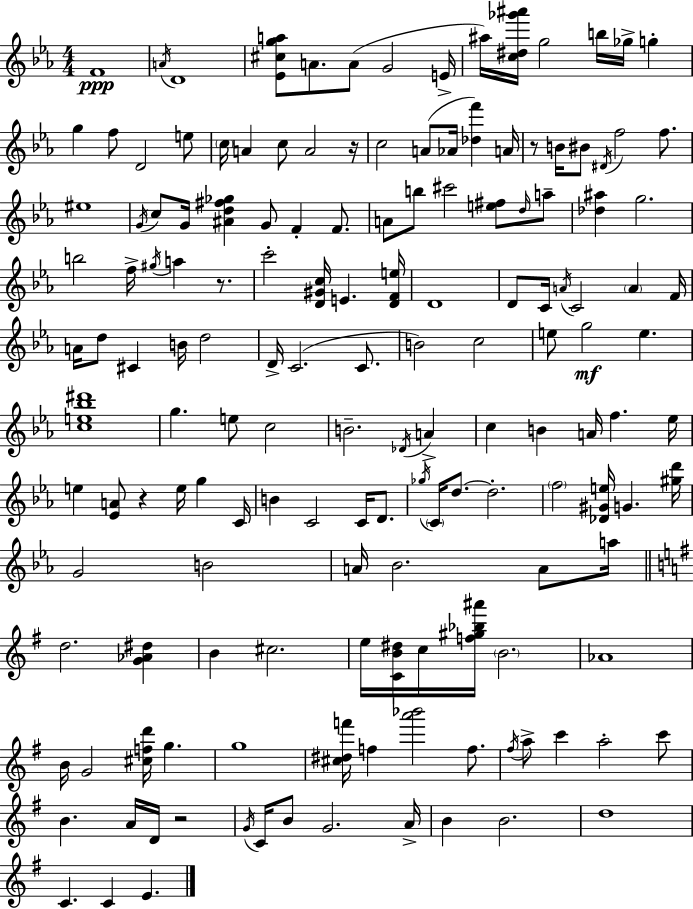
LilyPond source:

{
  \clef treble
  \numericTimeSignature
  \time 4/4
  \key ees \major
  f'1\ppp | \acciaccatura { a'16 } d'1 | <ees' cis'' g'' a''>8 a'8. a'8( g'2 e'16-> | ais''16) <c'' dis'' ges''' ais'''>16 g''2 b''16 ges''16-> g''4-. | \break g''4 f''8 d'2 e''8 | \parenthesize c''16 a'4 c''8 a'2 r16 | c''2 a'8( aes'16 <des'' f'''>4) a'16 | r8 b'16 bis'8 \acciaccatura { dis'16 } f''2 f''8. | \break eis''1 | \acciaccatura { g'16 } c''8 g'16 <ais' d'' fis'' ges''>4 g'8 f'4-. f'8. | a'8 b''8 cis'''2 <e'' fis''>8 \grace { d''16 } a''8-- | <des'' ais''>4 g''2. | \break b''2 f''16-> \acciaccatura { gis''16 } a''4 r8. | c'''2-. <d' gis' c''>16 e'4. <d' f' e''>16 | d'1 | d'8 c'16 \acciaccatura { a'16 } c'2 \parenthesize a'4 f'16 | \break a'16 d''8 cis'4 b'16 d''2 | d'16-> c'2.( c'8. | b'2) c''2 | e''8 g''2\mf e''4. | \break <c'' e'' bes'' dis'''>1 | g''4. e''8 c''2 | b'2.-- \acciaccatura { des'16 } a'4-> | c''4 b'4 a'16 f''4. ees''16 | \break e''4 <ees' a'>8 r4 e''16 g''4 c'16 | b'4 c'2 c'16 d'8. | \acciaccatura { ges''16 } \parenthesize c'16 d''8.~ d''2.-. | \parenthesize f''2 <des' gis' e''>16 g'4. <gis'' d'''>16 | \break g'2 b'2 | a'16 bes'2. a'8 a''16 | \bar "||" \break \key g \major d''2. <g' aes' dis''>4 | b'4 cis''2. | e''16 <c' b' dis''>16 c''16 <f'' gis'' bes'' ais'''>16 \parenthesize b'2. | aes'1 | \break b'16 g'2 <cis'' f'' d'''>16 g''4. | g''1 | <cis'' dis'' f'''>16 f''4 <a''' bes'''>2 f''8. | \acciaccatura { fis''16 } a''8-> c'''4 a''2-. c'''8 | \break b'4. a'16 d'16 r2 | \acciaccatura { g'16 } c'16 b'8 g'2. a'16-> | b'4 b'2. | d''1 | \break c'4. c'4 e'4. | \bar "|."
}